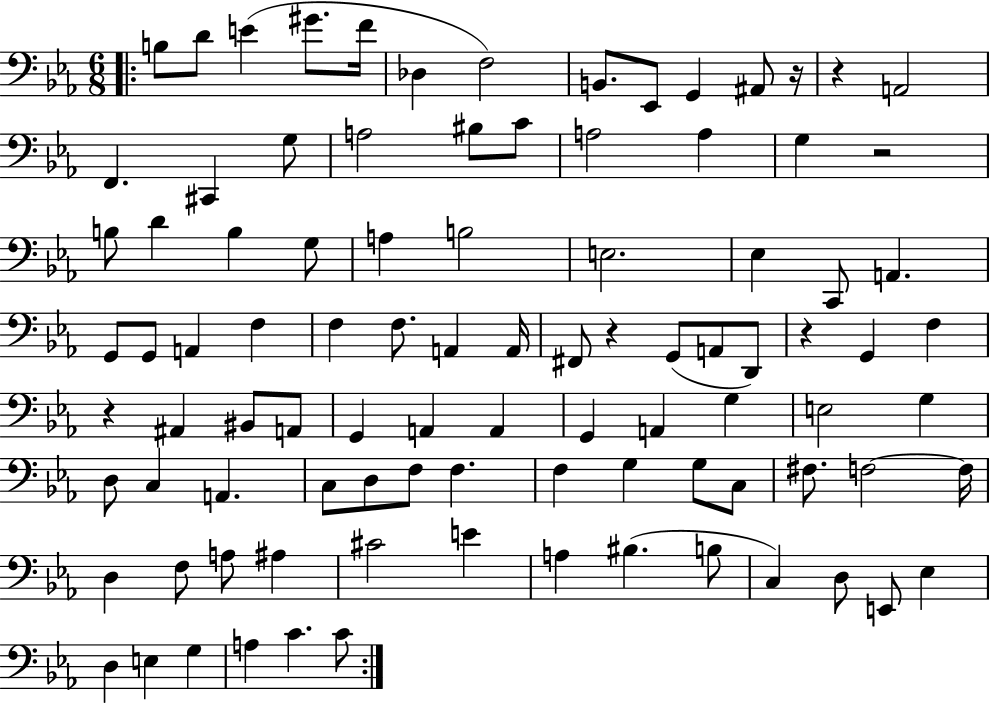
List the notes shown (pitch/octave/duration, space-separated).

B3/e D4/e E4/q G#4/e. F4/s Db3/q F3/h B2/e. Eb2/e G2/q A#2/e R/s R/q A2/h F2/q. C#2/q G3/e A3/h B#3/e C4/e A3/h A3/q G3/q R/h B3/e D4/q B3/q G3/e A3/q B3/h E3/h. Eb3/q C2/e A2/q. G2/e G2/e A2/q F3/q F3/q F3/e. A2/q A2/s F#2/e R/q G2/e A2/e D2/e R/q G2/q F3/q R/q A#2/q B#2/e A2/e G2/q A2/q A2/q G2/q A2/q G3/q E3/h G3/q D3/e C3/q A2/q. C3/e D3/e F3/e F3/q. F3/q G3/q G3/e C3/e F#3/e. F3/h F3/s D3/q F3/e A3/e A#3/q C#4/h E4/q A3/q B#3/q. B3/e C3/q D3/e E2/e Eb3/q D3/q E3/q G3/q A3/q C4/q. C4/e